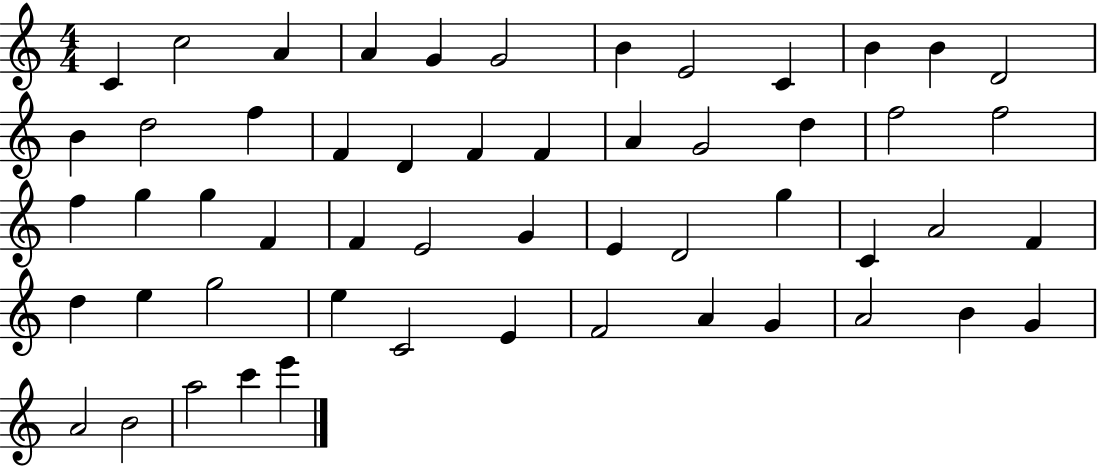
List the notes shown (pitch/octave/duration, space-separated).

C4/q C5/h A4/q A4/q G4/q G4/h B4/q E4/h C4/q B4/q B4/q D4/h B4/q D5/h F5/q F4/q D4/q F4/q F4/q A4/q G4/h D5/q F5/h F5/h F5/q G5/q G5/q F4/q F4/q E4/h G4/q E4/q D4/h G5/q C4/q A4/h F4/q D5/q E5/q G5/h E5/q C4/h E4/q F4/h A4/q G4/q A4/h B4/q G4/q A4/h B4/h A5/h C6/q E6/q